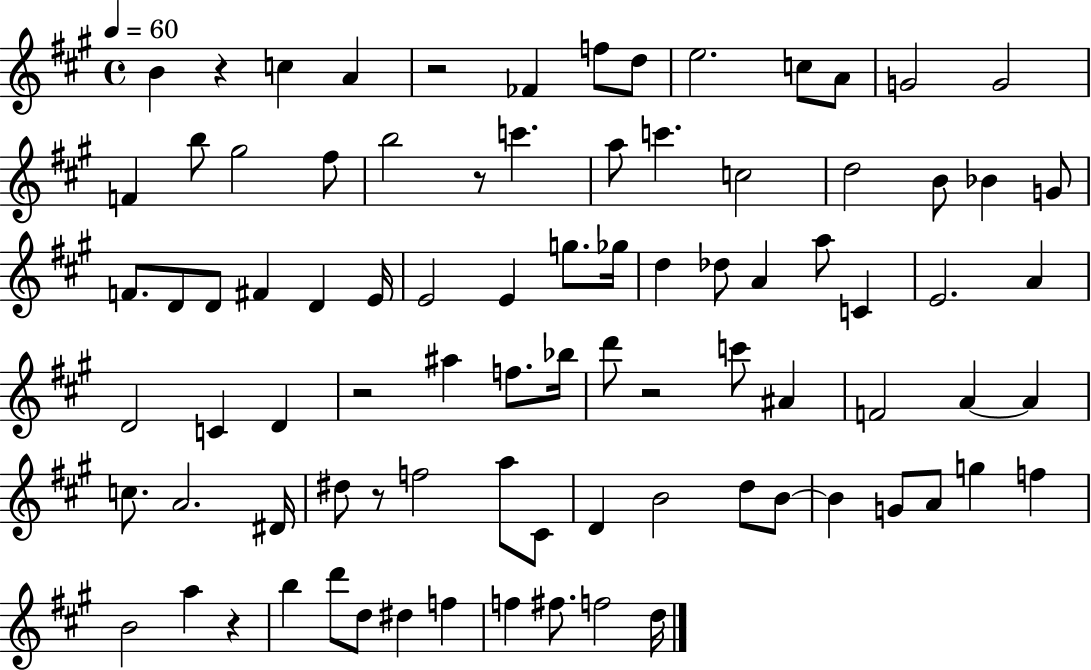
{
  \clef treble
  \time 4/4
  \defaultTimeSignature
  \key a \major
  \tempo 4 = 60
  b'4 r4 c''4 a'4 | r2 fes'4 f''8 d''8 | e''2. c''8 a'8 | g'2 g'2 | \break f'4 b''8 gis''2 fis''8 | b''2 r8 c'''4. | a''8 c'''4. c''2 | d''2 b'8 bes'4 g'8 | \break f'8. d'8 d'8 fis'4 d'4 e'16 | e'2 e'4 g''8. ges''16 | d''4 des''8 a'4 a''8 c'4 | e'2. a'4 | \break d'2 c'4 d'4 | r2 ais''4 f''8. bes''16 | d'''8 r2 c'''8 ais'4 | f'2 a'4~ a'4 | \break c''8. a'2. dis'16 | dis''8 r8 f''2 a''8 cis'8 | d'4 b'2 d''8 b'8~ | b'4 g'8 a'8 g''4 f''4 | \break b'2 a''4 r4 | b''4 d'''8 d''8 dis''4 f''4 | f''4 fis''8. f''2 d''16 | \bar "|."
}